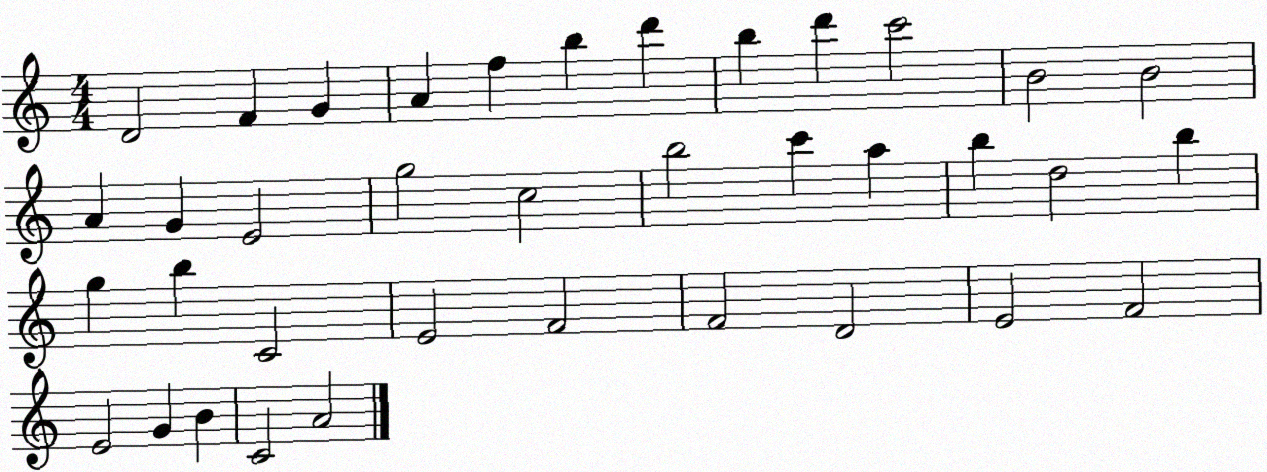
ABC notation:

X:1
T:
M:4/4
L:1/8
K:C
D4 F2 G2 | A2 f2 b2 d'2 | b2 d'2 c'4 | B4 B4 |
A2 G2 E4 | g4 c4 | b4 c'2 a2 | b2 d4 b2 |
g2 b2 C4 | E4 F4 | F4 D4 | E4 F4 |
E4 G2 B2 | C4 A4 |]